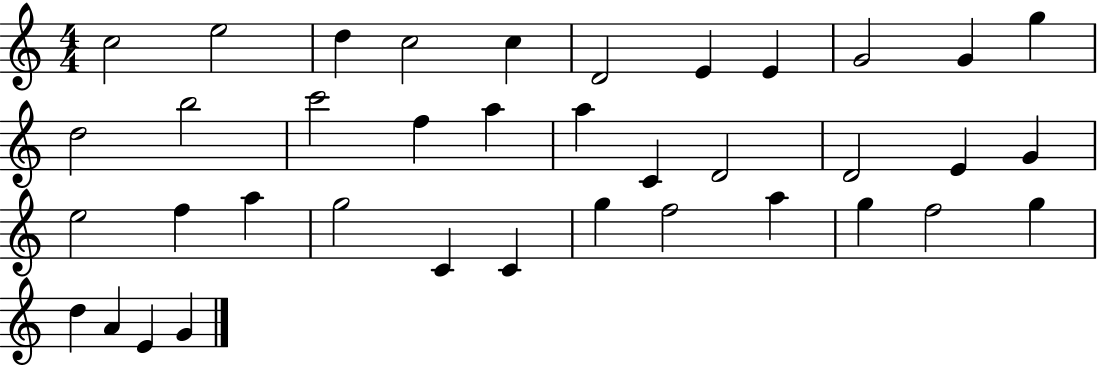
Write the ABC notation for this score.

X:1
T:
M:4/4
L:1/8
K:C
c4 e4 | d2 c4 c2 | D4 E2 E2 | G4 G2 g2 |
d4 b4 | c'4 f2 a2 | a2 C2 D4 | D4 E2 G2 |
e4 f2 a2 | g4 C2 C2 | g2 f4 a2 | g2 f4 g2 |
d2 A2 E2 G2 |]